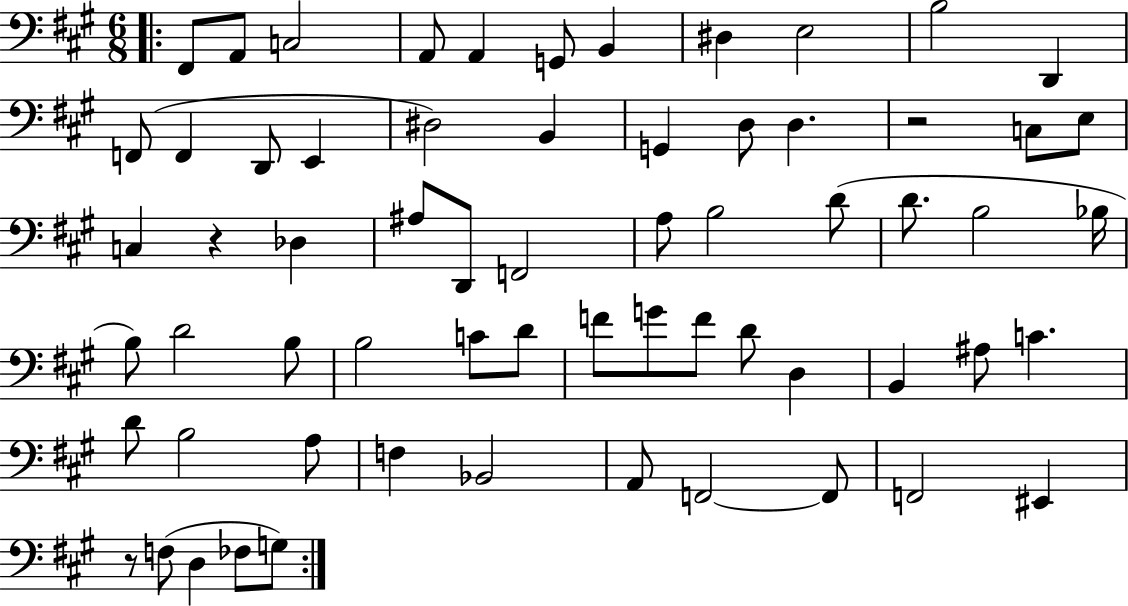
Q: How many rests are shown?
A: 3